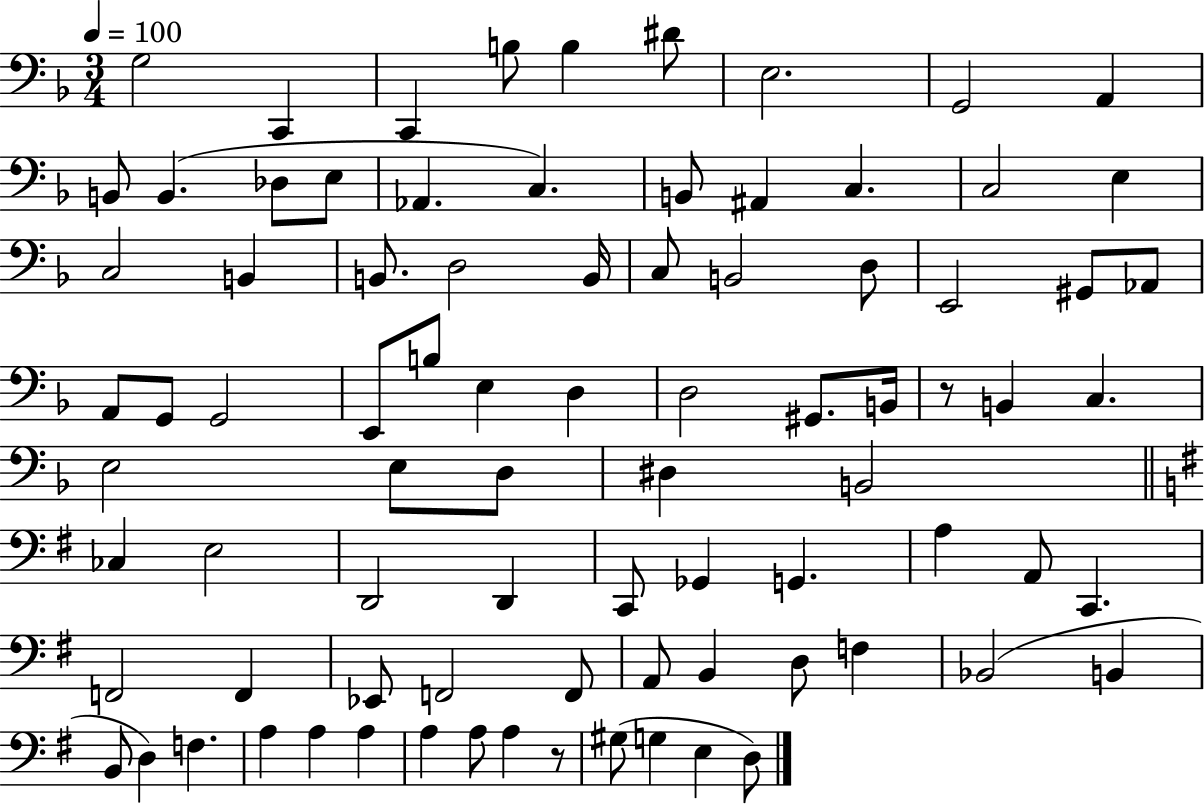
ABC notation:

X:1
T:
M:3/4
L:1/8
Q:1/4=100
K:F clef=bass
G,4 C,,2 | C,,2 =B, =B,2 ^D | E,6 | G,,4 A,,2 |
=B,, (=B,,3 _D, E, | _A,,3 C,3) | =B,, ^A,,2 C,3 | C,4 E,2 |
C,4 =B,,2 | =B,,3/2 D,4 =B,,/2 | C, =B,,4 D, | E,,4 ^G,, _A,, |
A,, G,, G,,4 | E,, =B, E,2 D,2 | D,4 ^G,,3/2 =B,,/2 | z =B,,2 C,3 |
E,4 E, D, | ^D,2 =B,,4 ||
K:G clef=bass
_C,2 E,4 | D,,4 D,,2 | C,, _G,,2 =G,,3 | A,2 A,, C,,3 |
=F,,4 =F,,2 | _E,, =F,,4 =F,, | A,, B,,2 D, =F,2 | (_B,,4 =B,,2 |
B,, D,2) =F,3 | A,2 A,2 A,2 | A,2 A, A,2 z | (^G, =G,2 E,2 D,) |]